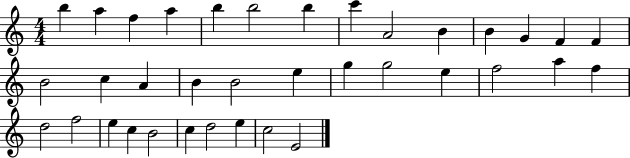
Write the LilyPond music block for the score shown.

{
  \clef treble
  \numericTimeSignature
  \time 4/4
  \key c \major
  b''4 a''4 f''4 a''4 | b''4 b''2 b''4 | c'''4 a'2 b'4 | b'4 g'4 f'4 f'4 | \break b'2 c''4 a'4 | b'4 b'2 e''4 | g''4 g''2 e''4 | f''2 a''4 f''4 | \break d''2 f''2 | e''4 c''4 b'2 | c''4 d''2 e''4 | c''2 e'2 | \break \bar "|."
}